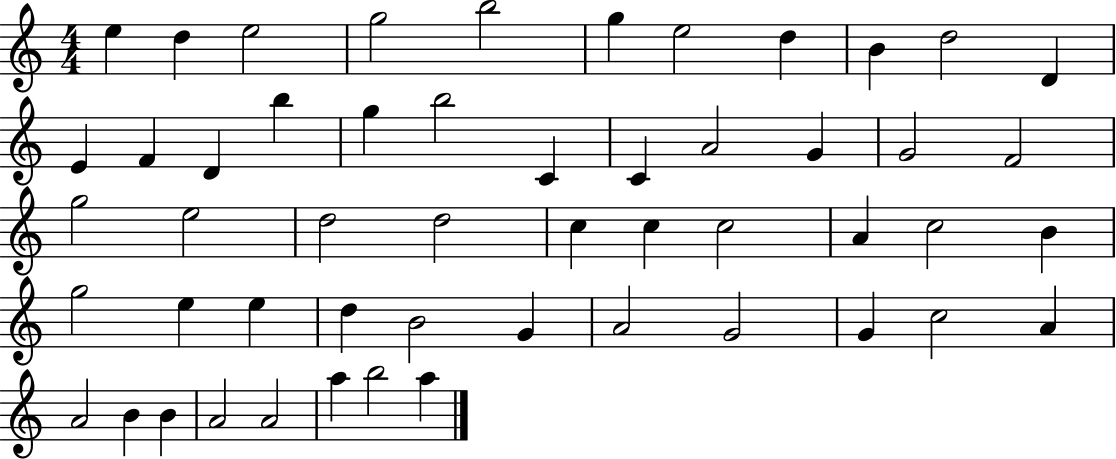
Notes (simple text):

E5/q D5/q E5/h G5/h B5/h G5/q E5/h D5/q B4/q D5/h D4/q E4/q F4/q D4/q B5/q G5/q B5/h C4/q C4/q A4/h G4/q G4/h F4/h G5/h E5/h D5/h D5/h C5/q C5/q C5/h A4/q C5/h B4/q G5/h E5/q E5/q D5/q B4/h G4/q A4/h G4/h G4/q C5/h A4/q A4/h B4/q B4/q A4/h A4/h A5/q B5/h A5/q